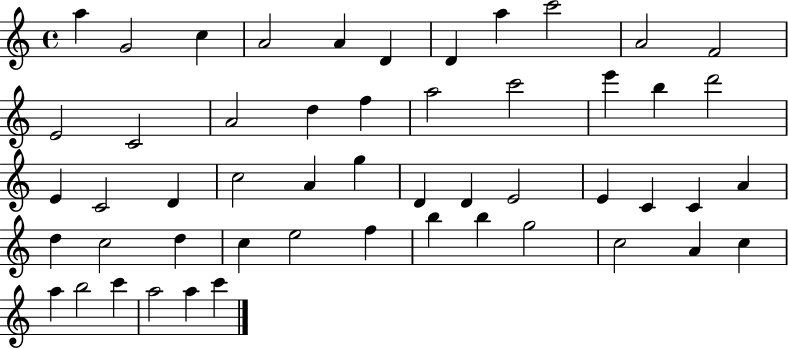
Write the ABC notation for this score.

X:1
T:
M:C
L:1/8
K:C
a2 G4 c2 | A4 A2 D2 | D2 a2 c'4 | A4 F4 |
E4 C4 | A4 d2 f2 | a4 c'4 | e'2 b2 d'4 |
E2 C4 D2 | c4 A2 g2 | D2 D2 E4 | E2 C2 C2 A2 |
d2 c4 d2 | c2 e4 f2 | b2 b2 g4 | c4 A2 c2 |
a2 b4 c'2 | a4 a2 c'2 |]